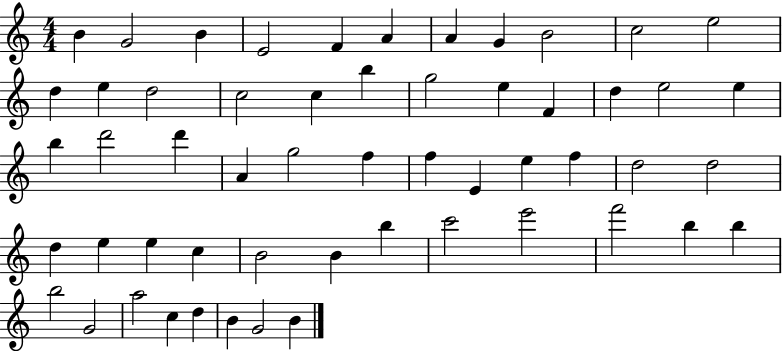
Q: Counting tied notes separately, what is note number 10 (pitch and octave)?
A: C5